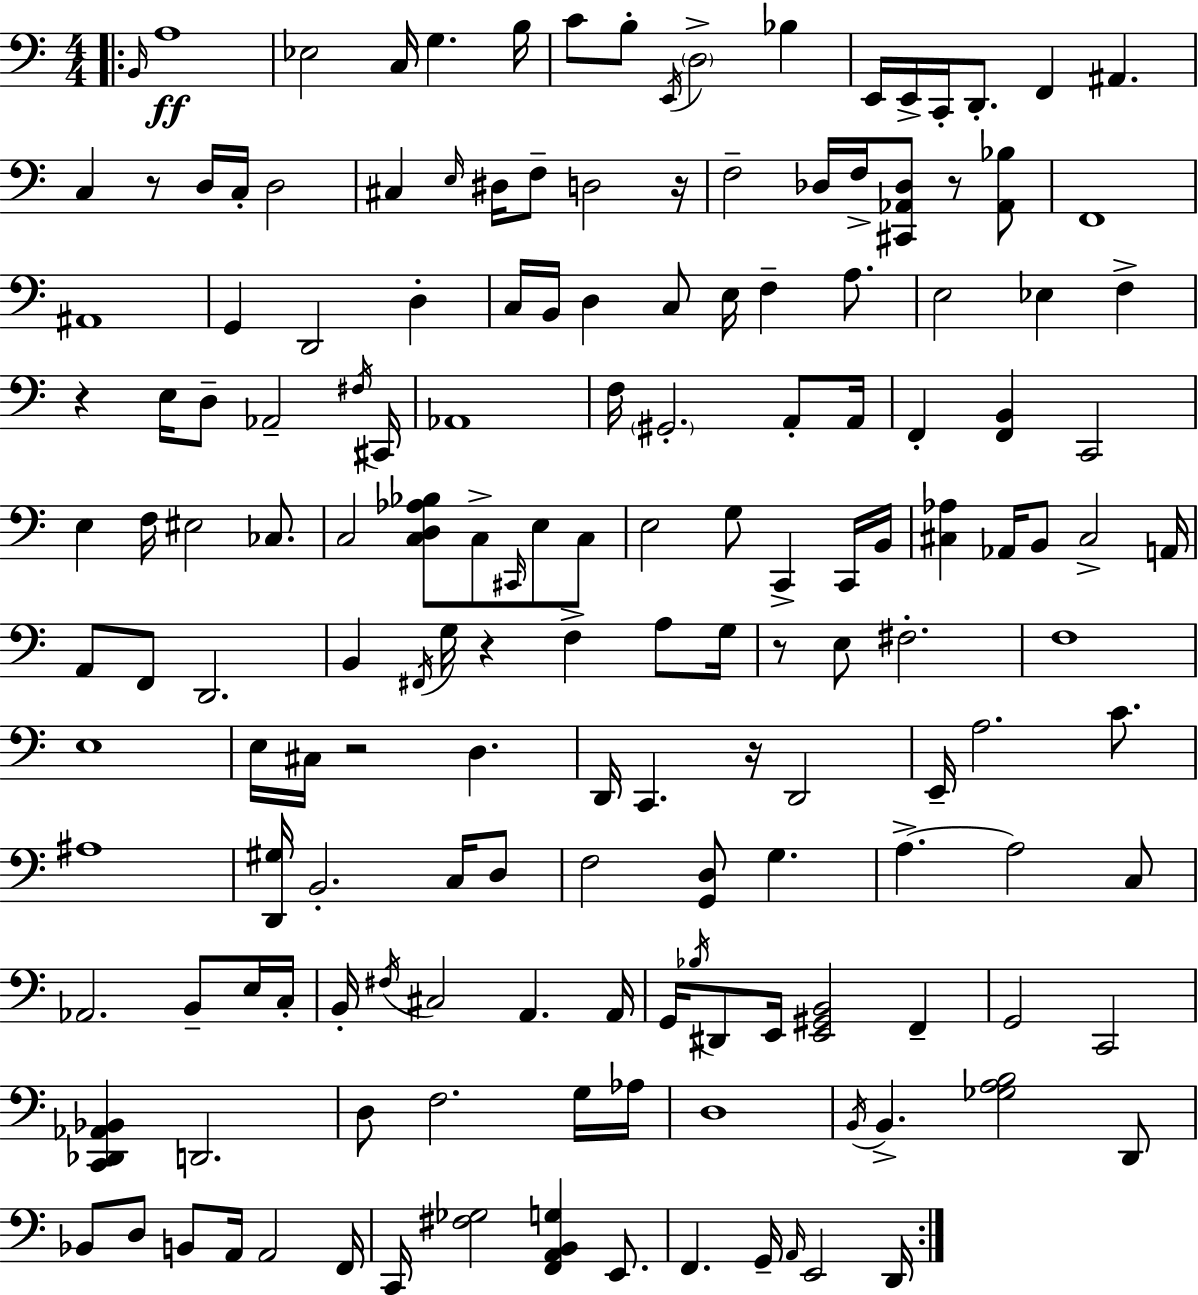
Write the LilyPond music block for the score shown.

{
  \clef bass
  \numericTimeSignature
  \time 4/4
  \key a \minor
  \repeat volta 2 { \bar ".|:" \grace { b,16 }\ff a1 | ees2 c16 g4. b16 | c'8 b8-. \acciaccatura { e,16 } \parenthesize d2-> bes4 | e,16 e,16-> c,16-. d,8.-. f,4 ais,4. | \break c4 r8 d16 c16-. d2 | cis4 \grace { e16 } dis16 f8-- d2 r16 | f2-- des16 f16-> <cis, aes, des>8 r8 <aes, bes>8 | f,1 | \break ais,1 | g,4 d,2 d4-. | c16 b,16 d4 c8 e16 f4-- a8. | e2 ees4 f4-> | \break r4 e16 d8-- aes,2-- \acciaccatura { fis16 } cis,16 | aes,1 | f16 \parenthesize gis,2.-. a,8-. a,16 | f,4-. <f, b,>4 c,2 | \break e4 f16 eis2 ces8. | c2 <c d aes bes>8 c8-> \grace { cis,16 } e8 c8 | e2 g8 c,4-> c,16 b,16 | <cis aes>4 aes,16 b,8 cis2-> a,16 | \break a,8 f,8 d,2. | b,4 \acciaccatura { fis,16 } g16 r4 f4-> a8 g16 | r8 e8 fis2.-. | f1 | \break e1 | e16 cis16 r2 d4. | d,16 c,4. r16 d,2 | e,16-- a2. c'8. | \break ais1 | <d, gis>16 b,2.-. c16 d8 | f2 <g, d>8 g4. | a4.->~ a2 c8 | \break aes,2. b,8-- e16 c16-. | b,16-. \acciaccatura { fis16 } cis2 a,4. a,16 | g,16 \acciaccatura { bes16 } dis,8 e,16 <e, gis, b,>2 f,4-- | g,2 c,2 | \break <c, des, aes, bes,>4 d,2. | d8 f2. g16 aes16 | d1 | \acciaccatura { b,16 } b,4.-> <ges a b>2 d,8 | \break bes,8 d8 b,8 a,16 a,2 f,16 | c,16 <fis ges>2 <f, a, b, g>4 e,8. | f,4. g,16-- \grace { a,16 } e,2 d,16 | }
}